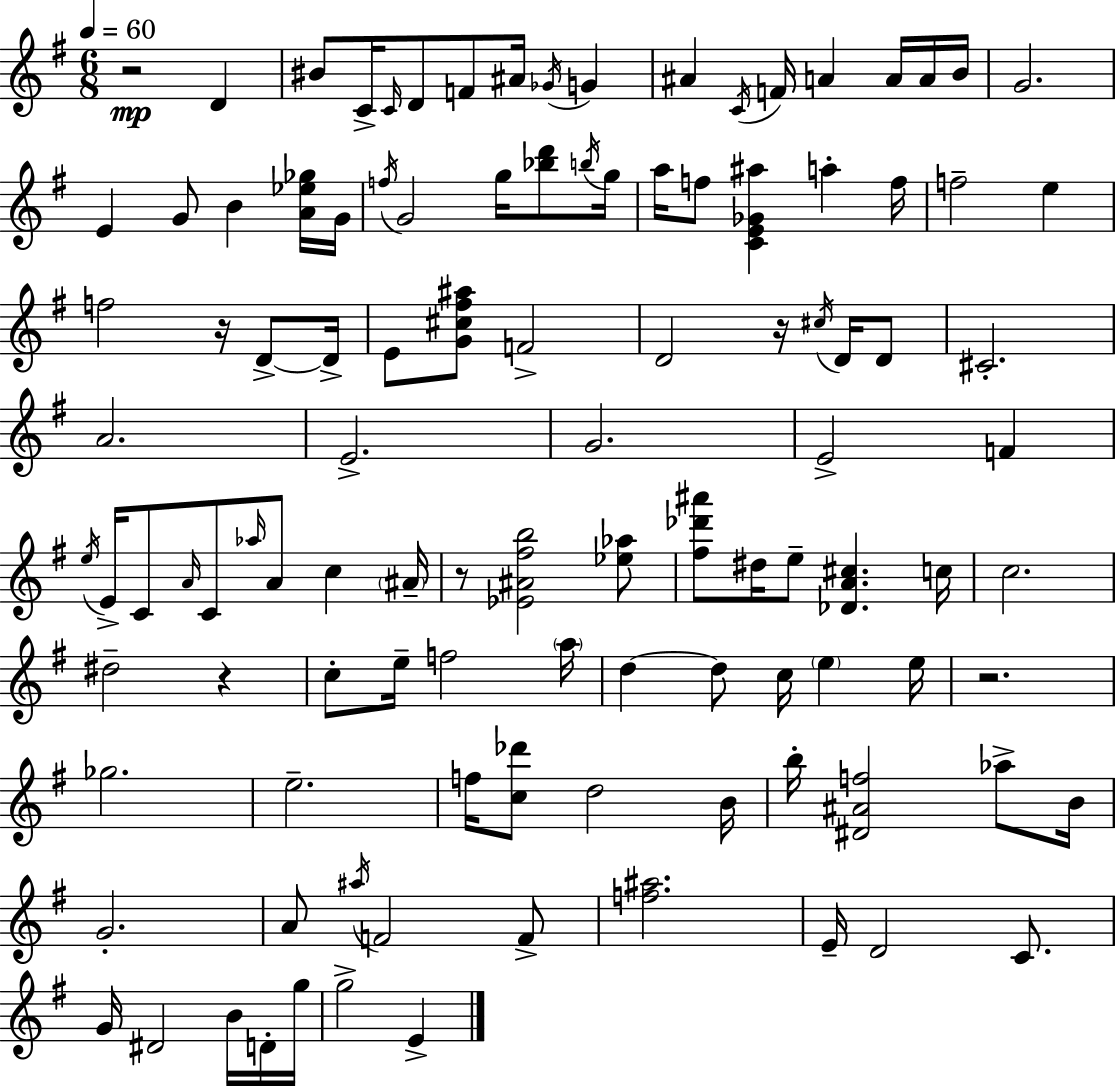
R/h D4/q B#4/e C4/s {C4/s} D4/e F4/e A#4/s {Gb4/s} G4/q A#4/q {C4/s} F4/s A4/q A4/s A4/s B4/s G4/h. E4/q G4/e B4/q [A4,Eb5,Gb5]/s G4/s {F5/s} G4/h G5/s [Bb5,D6]/e {B5/s} G5/s A5/s F5/e [C4,E4,Gb4,A#5]/q A5/q F5/s F5/h E5/q F5/h R/s D4/e D4/s E4/e [G4,C#5,F#5,A#5]/e F4/h D4/h R/s {C#5/s} D4/s D4/e C#4/h. A4/h. E4/h. G4/h. E4/h F4/q {E5/s} E4/s C4/e {A4/s} C4/e {Ab5/s} A4/e C5/q A#4/s R/e [Eb4,A#4,F#5,B5]/h [Eb5,Ab5]/e [F#5,Db6,A#6]/e D#5/s E5/e [Db4,A4,C#5]/q. C5/s C5/h. D#5/h R/q C5/e E5/s F5/h A5/s D5/q D5/e C5/s E5/q E5/s R/h. Gb5/h. E5/h. F5/s [C5,Db6]/e D5/h B4/s B5/s [D#4,A#4,F5]/h Ab5/e B4/s G4/h. A4/e {A#5/s} F4/h F4/e [F5,A#5]/h. E4/s D4/h C4/e. G4/s D#4/h B4/s D4/s G5/s G5/h E4/q